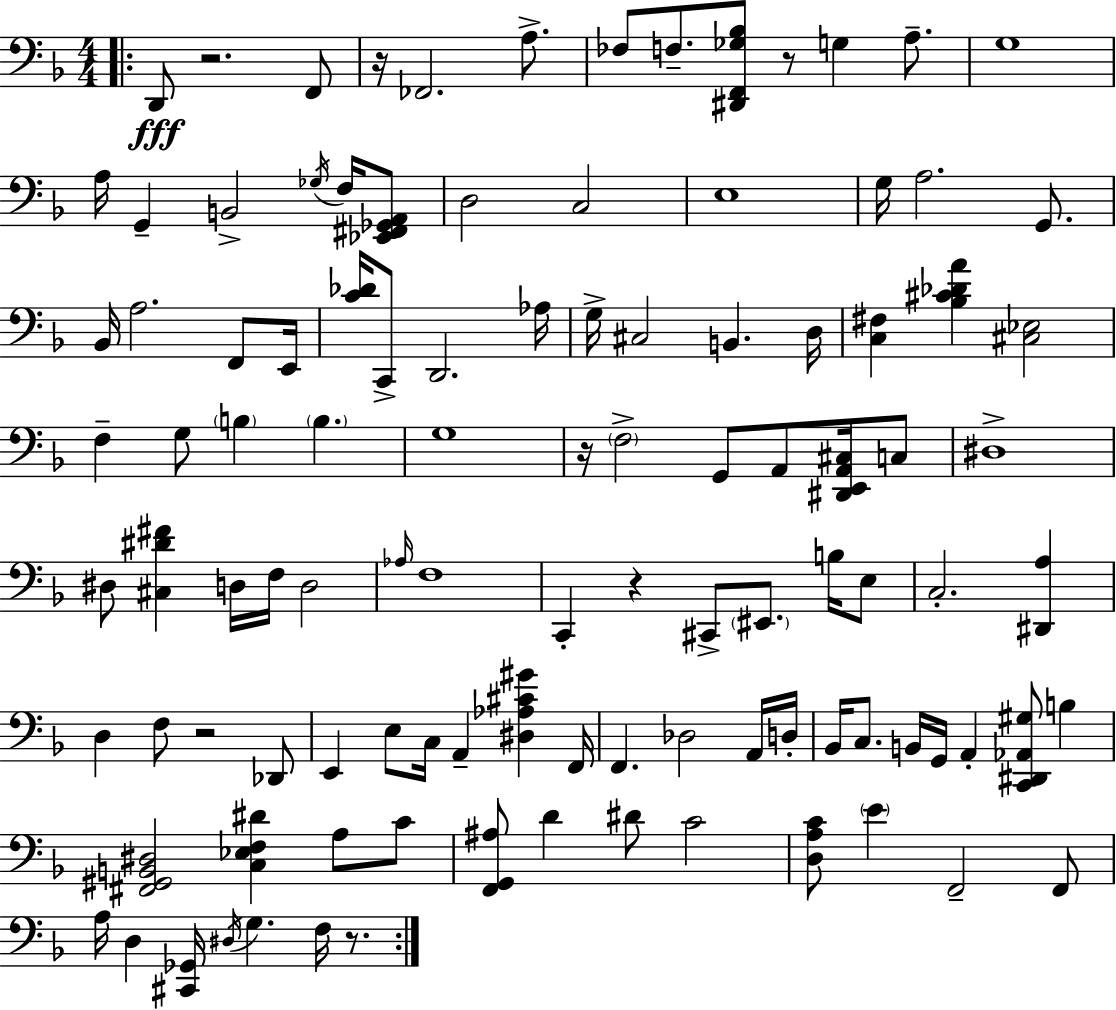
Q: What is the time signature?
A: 4/4